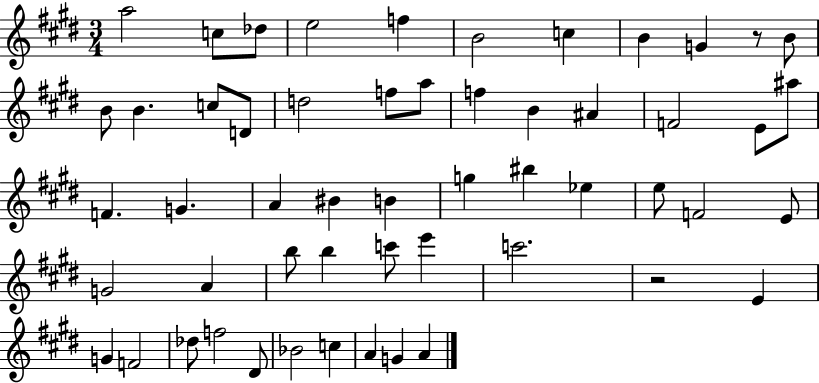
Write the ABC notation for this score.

X:1
T:
M:3/4
L:1/8
K:E
a4 =c _d | e4 =f2 | B4 =c2 | B2 =G2 z B |
B B3 =c =D | =d4 =f a | =f2 B2 ^A2 | =F4 E ^a |
=F3 =G3 | A2 ^B2 =B2 | =g2 ^b2 _e2 | e =F4 E |
=G4 A2 | b b2 =c' e'2 | =c'6 | z4 E2 |
=G2 =F4 | _d =f4 ^D | _B4 =c2 | A2 =G2 A2 |]